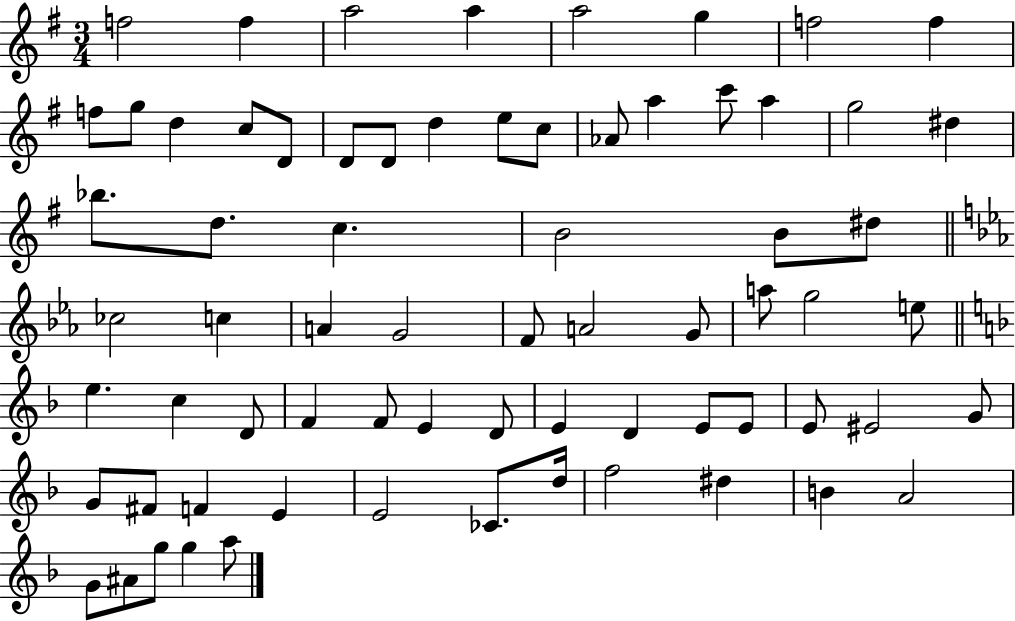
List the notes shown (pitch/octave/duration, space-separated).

F5/h F5/q A5/h A5/q A5/h G5/q F5/h F5/q F5/e G5/e D5/q C5/e D4/e D4/e D4/e D5/q E5/e C5/e Ab4/e A5/q C6/e A5/q G5/h D#5/q Bb5/e. D5/e. C5/q. B4/h B4/e D#5/e Cb5/h C5/q A4/q G4/h F4/e A4/h G4/e A5/e G5/h E5/e E5/q. C5/q D4/e F4/q F4/e E4/q D4/e E4/q D4/q E4/e E4/e E4/e E#4/h G4/e G4/e F#4/e F4/q E4/q E4/h Cb4/e. D5/s F5/h D#5/q B4/q A4/h G4/e A#4/e G5/e G5/q A5/e